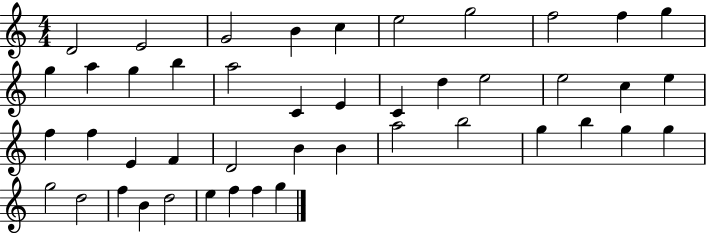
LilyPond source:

{
  \clef treble
  \numericTimeSignature
  \time 4/4
  \key c \major
  d'2 e'2 | g'2 b'4 c''4 | e''2 g''2 | f''2 f''4 g''4 | \break g''4 a''4 g''4 b''4 | a''2 c'4 e'4 | c'4 d''4 e''2 | e''2 c''4 e''4 | \break f''4 f''4 e'4 f'4 | d'2 b'4 b'4 | a''2 b''2 | g''4 b''4 g''4 g''4 | \break g''2 d''2 | f''4 b'4 d''2 | e''4 f''4 f''4 g''4 | \bar "|."
}